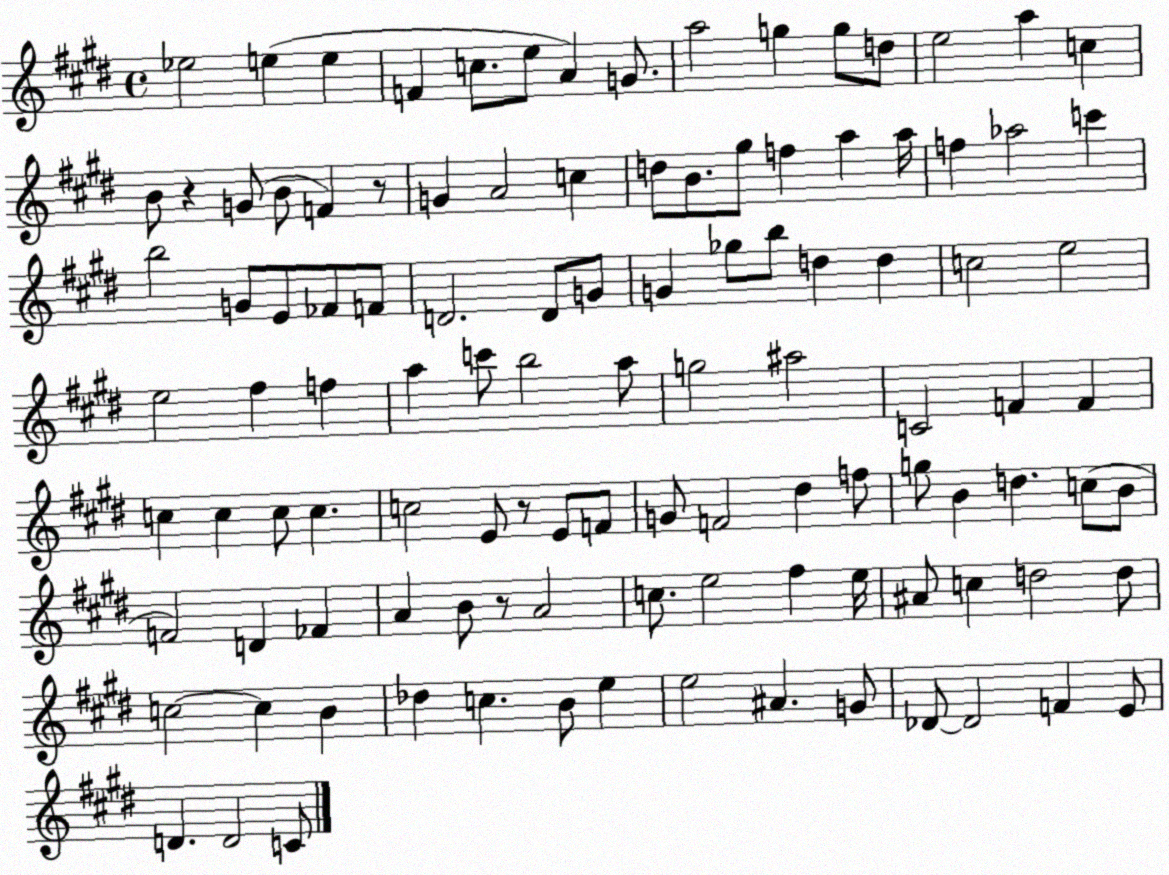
X:1
T:
M:C
L:1/8
K:E
_e4 (=e2 =e2 | =F2 =c3/2 e A2) =G3/2 | a4 =g2 =g =d | e4 a2 =c2 |
B z2 (=G B =F2) z | =G2 A4 =c2 | =d B3/2 g =f2 a2 a/2 | =f2 _a4 =c'2 |
b4 =G E _F =F | =D6 =D =G | =G2 _g b =d2 =d2 | =c4 e4 |
e4 f2 =f2 | a2 =c' b4 a | =g4 ^a4 | =C4 =F2 =F2 |
=c2 =c2 =c =c3 | =c4 E z E =F | =G =F4 d2 =f | =g B2 =d3 (=c B |
=F4) =D2 _F2 | A2 B z A4 | =c3/2 e4 f2 e/2 | ^A =c2 =d4 =d |
=c4- =c2 B2 | _d2 =c3 B e2 | e4 ^A3 =G | _D- _D4 =F2 E |
=D3 =D4 =C |]